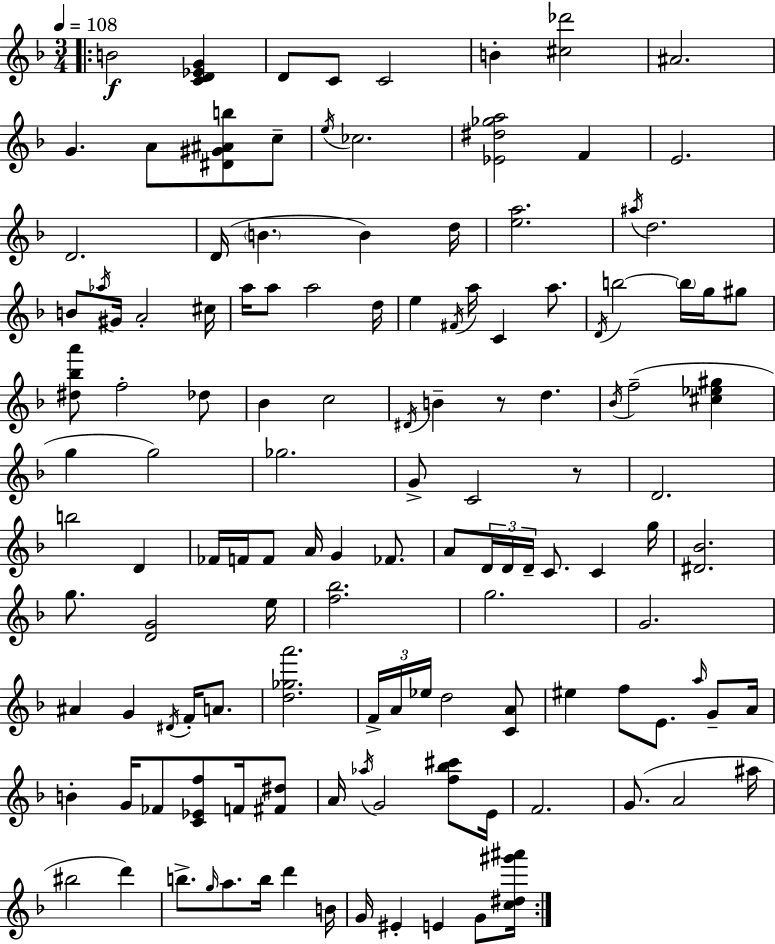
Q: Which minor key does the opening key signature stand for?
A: D minor